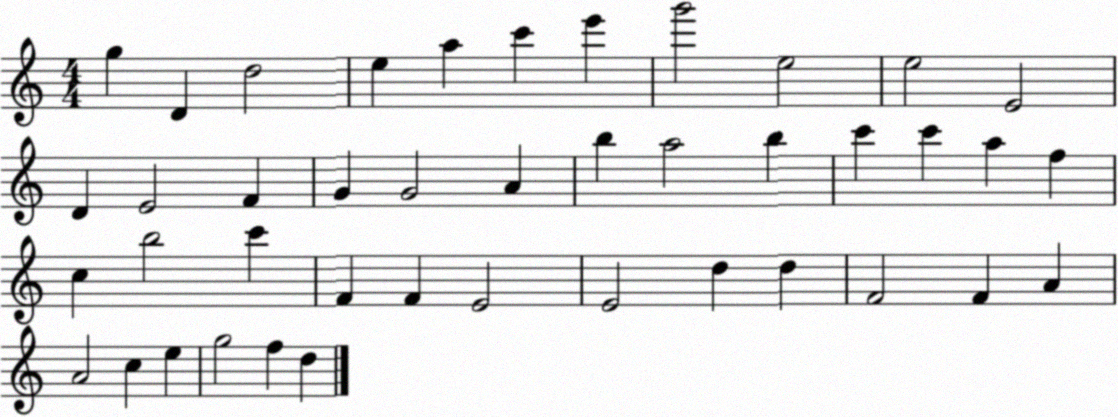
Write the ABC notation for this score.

X:1
T:
M:4/4
L:1/8
K:C
g2 D2 d4 | e2 a2 c'2 e'2 | g'4 e4 | e4 E4 |
D2 E4 F2 | G2 G4 A2 | b2 a4 b2 | c'2 c'2 a2 f2 |
c2 b4 c'2 | F2 F2 E4 | E4 d2 d2 | F4 F2 A2 |
A4 c2 e2 | g4 f2 d2 |]